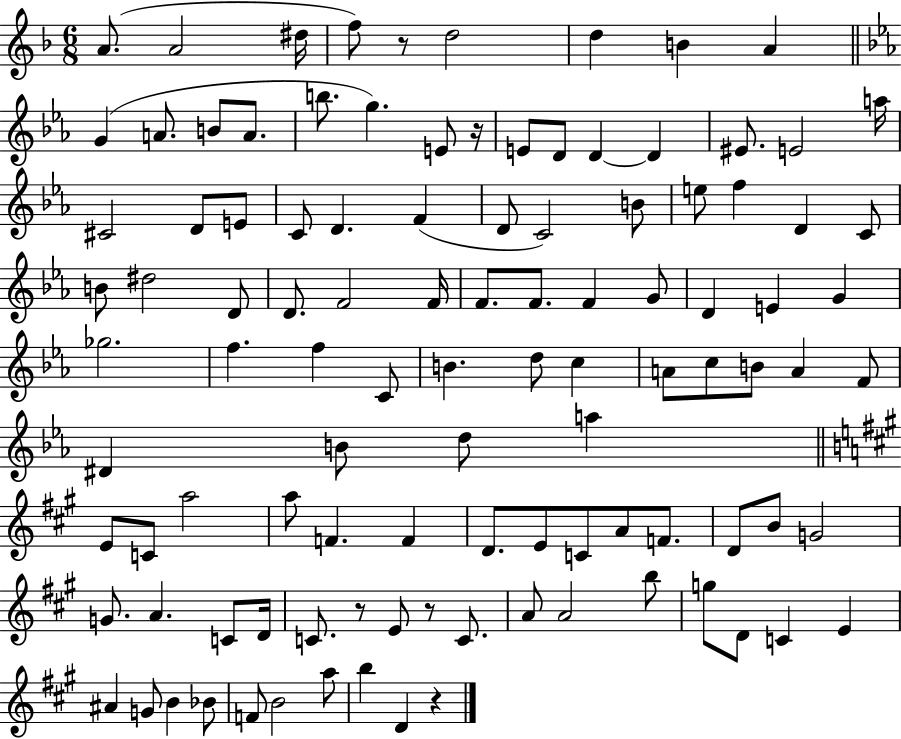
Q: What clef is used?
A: treble